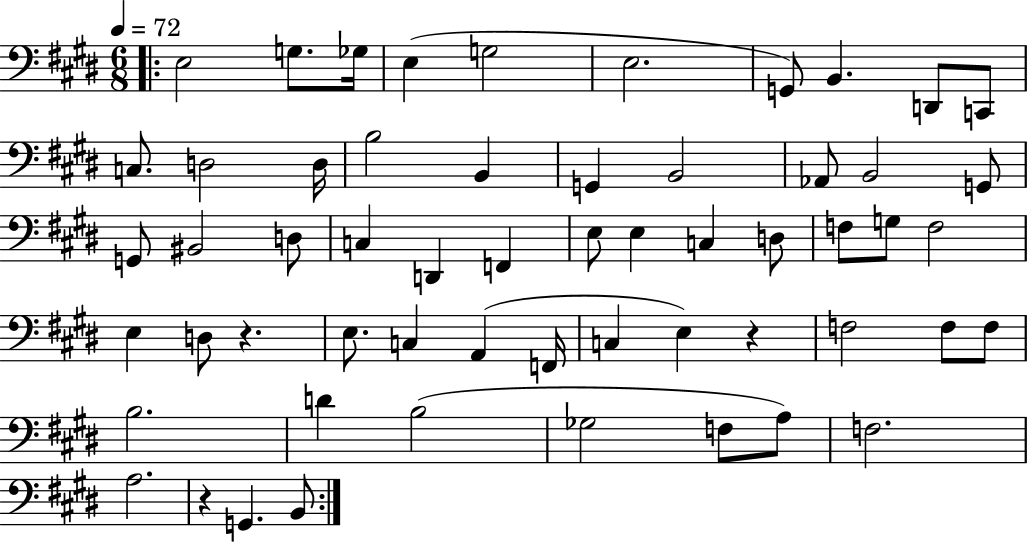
X:1
T:
M:6/8
L:1/8
Q:1/4=72
K:E clef=bass
|: E,4 =G,3/2 _G,/2 | (E,2 =G,4 | E,6 | =G,,) B,,3 =D,, =C,, |
=C,3/2 =D,4 =D,/2 | B,4 B,,2 | =G,,2 B,,4 | _A,, B,,4 =G,, |
=G,, ^B,,4 =D, | =C,2 =D,,2 =F,,2 | E, E,2 =C,2 =D, | =F, =G, =F,4 |
E,2 =D, z3 | E,3/2 =C,2 (A,,2 =F,,/2 | =C,2 E,2) z2 | =F,4 =F, =F, |
B,6 | =D2 (B,4 | _G,4 =F, A,) | =F,6 |
A,6 | z2 =G,,3 B,, :|